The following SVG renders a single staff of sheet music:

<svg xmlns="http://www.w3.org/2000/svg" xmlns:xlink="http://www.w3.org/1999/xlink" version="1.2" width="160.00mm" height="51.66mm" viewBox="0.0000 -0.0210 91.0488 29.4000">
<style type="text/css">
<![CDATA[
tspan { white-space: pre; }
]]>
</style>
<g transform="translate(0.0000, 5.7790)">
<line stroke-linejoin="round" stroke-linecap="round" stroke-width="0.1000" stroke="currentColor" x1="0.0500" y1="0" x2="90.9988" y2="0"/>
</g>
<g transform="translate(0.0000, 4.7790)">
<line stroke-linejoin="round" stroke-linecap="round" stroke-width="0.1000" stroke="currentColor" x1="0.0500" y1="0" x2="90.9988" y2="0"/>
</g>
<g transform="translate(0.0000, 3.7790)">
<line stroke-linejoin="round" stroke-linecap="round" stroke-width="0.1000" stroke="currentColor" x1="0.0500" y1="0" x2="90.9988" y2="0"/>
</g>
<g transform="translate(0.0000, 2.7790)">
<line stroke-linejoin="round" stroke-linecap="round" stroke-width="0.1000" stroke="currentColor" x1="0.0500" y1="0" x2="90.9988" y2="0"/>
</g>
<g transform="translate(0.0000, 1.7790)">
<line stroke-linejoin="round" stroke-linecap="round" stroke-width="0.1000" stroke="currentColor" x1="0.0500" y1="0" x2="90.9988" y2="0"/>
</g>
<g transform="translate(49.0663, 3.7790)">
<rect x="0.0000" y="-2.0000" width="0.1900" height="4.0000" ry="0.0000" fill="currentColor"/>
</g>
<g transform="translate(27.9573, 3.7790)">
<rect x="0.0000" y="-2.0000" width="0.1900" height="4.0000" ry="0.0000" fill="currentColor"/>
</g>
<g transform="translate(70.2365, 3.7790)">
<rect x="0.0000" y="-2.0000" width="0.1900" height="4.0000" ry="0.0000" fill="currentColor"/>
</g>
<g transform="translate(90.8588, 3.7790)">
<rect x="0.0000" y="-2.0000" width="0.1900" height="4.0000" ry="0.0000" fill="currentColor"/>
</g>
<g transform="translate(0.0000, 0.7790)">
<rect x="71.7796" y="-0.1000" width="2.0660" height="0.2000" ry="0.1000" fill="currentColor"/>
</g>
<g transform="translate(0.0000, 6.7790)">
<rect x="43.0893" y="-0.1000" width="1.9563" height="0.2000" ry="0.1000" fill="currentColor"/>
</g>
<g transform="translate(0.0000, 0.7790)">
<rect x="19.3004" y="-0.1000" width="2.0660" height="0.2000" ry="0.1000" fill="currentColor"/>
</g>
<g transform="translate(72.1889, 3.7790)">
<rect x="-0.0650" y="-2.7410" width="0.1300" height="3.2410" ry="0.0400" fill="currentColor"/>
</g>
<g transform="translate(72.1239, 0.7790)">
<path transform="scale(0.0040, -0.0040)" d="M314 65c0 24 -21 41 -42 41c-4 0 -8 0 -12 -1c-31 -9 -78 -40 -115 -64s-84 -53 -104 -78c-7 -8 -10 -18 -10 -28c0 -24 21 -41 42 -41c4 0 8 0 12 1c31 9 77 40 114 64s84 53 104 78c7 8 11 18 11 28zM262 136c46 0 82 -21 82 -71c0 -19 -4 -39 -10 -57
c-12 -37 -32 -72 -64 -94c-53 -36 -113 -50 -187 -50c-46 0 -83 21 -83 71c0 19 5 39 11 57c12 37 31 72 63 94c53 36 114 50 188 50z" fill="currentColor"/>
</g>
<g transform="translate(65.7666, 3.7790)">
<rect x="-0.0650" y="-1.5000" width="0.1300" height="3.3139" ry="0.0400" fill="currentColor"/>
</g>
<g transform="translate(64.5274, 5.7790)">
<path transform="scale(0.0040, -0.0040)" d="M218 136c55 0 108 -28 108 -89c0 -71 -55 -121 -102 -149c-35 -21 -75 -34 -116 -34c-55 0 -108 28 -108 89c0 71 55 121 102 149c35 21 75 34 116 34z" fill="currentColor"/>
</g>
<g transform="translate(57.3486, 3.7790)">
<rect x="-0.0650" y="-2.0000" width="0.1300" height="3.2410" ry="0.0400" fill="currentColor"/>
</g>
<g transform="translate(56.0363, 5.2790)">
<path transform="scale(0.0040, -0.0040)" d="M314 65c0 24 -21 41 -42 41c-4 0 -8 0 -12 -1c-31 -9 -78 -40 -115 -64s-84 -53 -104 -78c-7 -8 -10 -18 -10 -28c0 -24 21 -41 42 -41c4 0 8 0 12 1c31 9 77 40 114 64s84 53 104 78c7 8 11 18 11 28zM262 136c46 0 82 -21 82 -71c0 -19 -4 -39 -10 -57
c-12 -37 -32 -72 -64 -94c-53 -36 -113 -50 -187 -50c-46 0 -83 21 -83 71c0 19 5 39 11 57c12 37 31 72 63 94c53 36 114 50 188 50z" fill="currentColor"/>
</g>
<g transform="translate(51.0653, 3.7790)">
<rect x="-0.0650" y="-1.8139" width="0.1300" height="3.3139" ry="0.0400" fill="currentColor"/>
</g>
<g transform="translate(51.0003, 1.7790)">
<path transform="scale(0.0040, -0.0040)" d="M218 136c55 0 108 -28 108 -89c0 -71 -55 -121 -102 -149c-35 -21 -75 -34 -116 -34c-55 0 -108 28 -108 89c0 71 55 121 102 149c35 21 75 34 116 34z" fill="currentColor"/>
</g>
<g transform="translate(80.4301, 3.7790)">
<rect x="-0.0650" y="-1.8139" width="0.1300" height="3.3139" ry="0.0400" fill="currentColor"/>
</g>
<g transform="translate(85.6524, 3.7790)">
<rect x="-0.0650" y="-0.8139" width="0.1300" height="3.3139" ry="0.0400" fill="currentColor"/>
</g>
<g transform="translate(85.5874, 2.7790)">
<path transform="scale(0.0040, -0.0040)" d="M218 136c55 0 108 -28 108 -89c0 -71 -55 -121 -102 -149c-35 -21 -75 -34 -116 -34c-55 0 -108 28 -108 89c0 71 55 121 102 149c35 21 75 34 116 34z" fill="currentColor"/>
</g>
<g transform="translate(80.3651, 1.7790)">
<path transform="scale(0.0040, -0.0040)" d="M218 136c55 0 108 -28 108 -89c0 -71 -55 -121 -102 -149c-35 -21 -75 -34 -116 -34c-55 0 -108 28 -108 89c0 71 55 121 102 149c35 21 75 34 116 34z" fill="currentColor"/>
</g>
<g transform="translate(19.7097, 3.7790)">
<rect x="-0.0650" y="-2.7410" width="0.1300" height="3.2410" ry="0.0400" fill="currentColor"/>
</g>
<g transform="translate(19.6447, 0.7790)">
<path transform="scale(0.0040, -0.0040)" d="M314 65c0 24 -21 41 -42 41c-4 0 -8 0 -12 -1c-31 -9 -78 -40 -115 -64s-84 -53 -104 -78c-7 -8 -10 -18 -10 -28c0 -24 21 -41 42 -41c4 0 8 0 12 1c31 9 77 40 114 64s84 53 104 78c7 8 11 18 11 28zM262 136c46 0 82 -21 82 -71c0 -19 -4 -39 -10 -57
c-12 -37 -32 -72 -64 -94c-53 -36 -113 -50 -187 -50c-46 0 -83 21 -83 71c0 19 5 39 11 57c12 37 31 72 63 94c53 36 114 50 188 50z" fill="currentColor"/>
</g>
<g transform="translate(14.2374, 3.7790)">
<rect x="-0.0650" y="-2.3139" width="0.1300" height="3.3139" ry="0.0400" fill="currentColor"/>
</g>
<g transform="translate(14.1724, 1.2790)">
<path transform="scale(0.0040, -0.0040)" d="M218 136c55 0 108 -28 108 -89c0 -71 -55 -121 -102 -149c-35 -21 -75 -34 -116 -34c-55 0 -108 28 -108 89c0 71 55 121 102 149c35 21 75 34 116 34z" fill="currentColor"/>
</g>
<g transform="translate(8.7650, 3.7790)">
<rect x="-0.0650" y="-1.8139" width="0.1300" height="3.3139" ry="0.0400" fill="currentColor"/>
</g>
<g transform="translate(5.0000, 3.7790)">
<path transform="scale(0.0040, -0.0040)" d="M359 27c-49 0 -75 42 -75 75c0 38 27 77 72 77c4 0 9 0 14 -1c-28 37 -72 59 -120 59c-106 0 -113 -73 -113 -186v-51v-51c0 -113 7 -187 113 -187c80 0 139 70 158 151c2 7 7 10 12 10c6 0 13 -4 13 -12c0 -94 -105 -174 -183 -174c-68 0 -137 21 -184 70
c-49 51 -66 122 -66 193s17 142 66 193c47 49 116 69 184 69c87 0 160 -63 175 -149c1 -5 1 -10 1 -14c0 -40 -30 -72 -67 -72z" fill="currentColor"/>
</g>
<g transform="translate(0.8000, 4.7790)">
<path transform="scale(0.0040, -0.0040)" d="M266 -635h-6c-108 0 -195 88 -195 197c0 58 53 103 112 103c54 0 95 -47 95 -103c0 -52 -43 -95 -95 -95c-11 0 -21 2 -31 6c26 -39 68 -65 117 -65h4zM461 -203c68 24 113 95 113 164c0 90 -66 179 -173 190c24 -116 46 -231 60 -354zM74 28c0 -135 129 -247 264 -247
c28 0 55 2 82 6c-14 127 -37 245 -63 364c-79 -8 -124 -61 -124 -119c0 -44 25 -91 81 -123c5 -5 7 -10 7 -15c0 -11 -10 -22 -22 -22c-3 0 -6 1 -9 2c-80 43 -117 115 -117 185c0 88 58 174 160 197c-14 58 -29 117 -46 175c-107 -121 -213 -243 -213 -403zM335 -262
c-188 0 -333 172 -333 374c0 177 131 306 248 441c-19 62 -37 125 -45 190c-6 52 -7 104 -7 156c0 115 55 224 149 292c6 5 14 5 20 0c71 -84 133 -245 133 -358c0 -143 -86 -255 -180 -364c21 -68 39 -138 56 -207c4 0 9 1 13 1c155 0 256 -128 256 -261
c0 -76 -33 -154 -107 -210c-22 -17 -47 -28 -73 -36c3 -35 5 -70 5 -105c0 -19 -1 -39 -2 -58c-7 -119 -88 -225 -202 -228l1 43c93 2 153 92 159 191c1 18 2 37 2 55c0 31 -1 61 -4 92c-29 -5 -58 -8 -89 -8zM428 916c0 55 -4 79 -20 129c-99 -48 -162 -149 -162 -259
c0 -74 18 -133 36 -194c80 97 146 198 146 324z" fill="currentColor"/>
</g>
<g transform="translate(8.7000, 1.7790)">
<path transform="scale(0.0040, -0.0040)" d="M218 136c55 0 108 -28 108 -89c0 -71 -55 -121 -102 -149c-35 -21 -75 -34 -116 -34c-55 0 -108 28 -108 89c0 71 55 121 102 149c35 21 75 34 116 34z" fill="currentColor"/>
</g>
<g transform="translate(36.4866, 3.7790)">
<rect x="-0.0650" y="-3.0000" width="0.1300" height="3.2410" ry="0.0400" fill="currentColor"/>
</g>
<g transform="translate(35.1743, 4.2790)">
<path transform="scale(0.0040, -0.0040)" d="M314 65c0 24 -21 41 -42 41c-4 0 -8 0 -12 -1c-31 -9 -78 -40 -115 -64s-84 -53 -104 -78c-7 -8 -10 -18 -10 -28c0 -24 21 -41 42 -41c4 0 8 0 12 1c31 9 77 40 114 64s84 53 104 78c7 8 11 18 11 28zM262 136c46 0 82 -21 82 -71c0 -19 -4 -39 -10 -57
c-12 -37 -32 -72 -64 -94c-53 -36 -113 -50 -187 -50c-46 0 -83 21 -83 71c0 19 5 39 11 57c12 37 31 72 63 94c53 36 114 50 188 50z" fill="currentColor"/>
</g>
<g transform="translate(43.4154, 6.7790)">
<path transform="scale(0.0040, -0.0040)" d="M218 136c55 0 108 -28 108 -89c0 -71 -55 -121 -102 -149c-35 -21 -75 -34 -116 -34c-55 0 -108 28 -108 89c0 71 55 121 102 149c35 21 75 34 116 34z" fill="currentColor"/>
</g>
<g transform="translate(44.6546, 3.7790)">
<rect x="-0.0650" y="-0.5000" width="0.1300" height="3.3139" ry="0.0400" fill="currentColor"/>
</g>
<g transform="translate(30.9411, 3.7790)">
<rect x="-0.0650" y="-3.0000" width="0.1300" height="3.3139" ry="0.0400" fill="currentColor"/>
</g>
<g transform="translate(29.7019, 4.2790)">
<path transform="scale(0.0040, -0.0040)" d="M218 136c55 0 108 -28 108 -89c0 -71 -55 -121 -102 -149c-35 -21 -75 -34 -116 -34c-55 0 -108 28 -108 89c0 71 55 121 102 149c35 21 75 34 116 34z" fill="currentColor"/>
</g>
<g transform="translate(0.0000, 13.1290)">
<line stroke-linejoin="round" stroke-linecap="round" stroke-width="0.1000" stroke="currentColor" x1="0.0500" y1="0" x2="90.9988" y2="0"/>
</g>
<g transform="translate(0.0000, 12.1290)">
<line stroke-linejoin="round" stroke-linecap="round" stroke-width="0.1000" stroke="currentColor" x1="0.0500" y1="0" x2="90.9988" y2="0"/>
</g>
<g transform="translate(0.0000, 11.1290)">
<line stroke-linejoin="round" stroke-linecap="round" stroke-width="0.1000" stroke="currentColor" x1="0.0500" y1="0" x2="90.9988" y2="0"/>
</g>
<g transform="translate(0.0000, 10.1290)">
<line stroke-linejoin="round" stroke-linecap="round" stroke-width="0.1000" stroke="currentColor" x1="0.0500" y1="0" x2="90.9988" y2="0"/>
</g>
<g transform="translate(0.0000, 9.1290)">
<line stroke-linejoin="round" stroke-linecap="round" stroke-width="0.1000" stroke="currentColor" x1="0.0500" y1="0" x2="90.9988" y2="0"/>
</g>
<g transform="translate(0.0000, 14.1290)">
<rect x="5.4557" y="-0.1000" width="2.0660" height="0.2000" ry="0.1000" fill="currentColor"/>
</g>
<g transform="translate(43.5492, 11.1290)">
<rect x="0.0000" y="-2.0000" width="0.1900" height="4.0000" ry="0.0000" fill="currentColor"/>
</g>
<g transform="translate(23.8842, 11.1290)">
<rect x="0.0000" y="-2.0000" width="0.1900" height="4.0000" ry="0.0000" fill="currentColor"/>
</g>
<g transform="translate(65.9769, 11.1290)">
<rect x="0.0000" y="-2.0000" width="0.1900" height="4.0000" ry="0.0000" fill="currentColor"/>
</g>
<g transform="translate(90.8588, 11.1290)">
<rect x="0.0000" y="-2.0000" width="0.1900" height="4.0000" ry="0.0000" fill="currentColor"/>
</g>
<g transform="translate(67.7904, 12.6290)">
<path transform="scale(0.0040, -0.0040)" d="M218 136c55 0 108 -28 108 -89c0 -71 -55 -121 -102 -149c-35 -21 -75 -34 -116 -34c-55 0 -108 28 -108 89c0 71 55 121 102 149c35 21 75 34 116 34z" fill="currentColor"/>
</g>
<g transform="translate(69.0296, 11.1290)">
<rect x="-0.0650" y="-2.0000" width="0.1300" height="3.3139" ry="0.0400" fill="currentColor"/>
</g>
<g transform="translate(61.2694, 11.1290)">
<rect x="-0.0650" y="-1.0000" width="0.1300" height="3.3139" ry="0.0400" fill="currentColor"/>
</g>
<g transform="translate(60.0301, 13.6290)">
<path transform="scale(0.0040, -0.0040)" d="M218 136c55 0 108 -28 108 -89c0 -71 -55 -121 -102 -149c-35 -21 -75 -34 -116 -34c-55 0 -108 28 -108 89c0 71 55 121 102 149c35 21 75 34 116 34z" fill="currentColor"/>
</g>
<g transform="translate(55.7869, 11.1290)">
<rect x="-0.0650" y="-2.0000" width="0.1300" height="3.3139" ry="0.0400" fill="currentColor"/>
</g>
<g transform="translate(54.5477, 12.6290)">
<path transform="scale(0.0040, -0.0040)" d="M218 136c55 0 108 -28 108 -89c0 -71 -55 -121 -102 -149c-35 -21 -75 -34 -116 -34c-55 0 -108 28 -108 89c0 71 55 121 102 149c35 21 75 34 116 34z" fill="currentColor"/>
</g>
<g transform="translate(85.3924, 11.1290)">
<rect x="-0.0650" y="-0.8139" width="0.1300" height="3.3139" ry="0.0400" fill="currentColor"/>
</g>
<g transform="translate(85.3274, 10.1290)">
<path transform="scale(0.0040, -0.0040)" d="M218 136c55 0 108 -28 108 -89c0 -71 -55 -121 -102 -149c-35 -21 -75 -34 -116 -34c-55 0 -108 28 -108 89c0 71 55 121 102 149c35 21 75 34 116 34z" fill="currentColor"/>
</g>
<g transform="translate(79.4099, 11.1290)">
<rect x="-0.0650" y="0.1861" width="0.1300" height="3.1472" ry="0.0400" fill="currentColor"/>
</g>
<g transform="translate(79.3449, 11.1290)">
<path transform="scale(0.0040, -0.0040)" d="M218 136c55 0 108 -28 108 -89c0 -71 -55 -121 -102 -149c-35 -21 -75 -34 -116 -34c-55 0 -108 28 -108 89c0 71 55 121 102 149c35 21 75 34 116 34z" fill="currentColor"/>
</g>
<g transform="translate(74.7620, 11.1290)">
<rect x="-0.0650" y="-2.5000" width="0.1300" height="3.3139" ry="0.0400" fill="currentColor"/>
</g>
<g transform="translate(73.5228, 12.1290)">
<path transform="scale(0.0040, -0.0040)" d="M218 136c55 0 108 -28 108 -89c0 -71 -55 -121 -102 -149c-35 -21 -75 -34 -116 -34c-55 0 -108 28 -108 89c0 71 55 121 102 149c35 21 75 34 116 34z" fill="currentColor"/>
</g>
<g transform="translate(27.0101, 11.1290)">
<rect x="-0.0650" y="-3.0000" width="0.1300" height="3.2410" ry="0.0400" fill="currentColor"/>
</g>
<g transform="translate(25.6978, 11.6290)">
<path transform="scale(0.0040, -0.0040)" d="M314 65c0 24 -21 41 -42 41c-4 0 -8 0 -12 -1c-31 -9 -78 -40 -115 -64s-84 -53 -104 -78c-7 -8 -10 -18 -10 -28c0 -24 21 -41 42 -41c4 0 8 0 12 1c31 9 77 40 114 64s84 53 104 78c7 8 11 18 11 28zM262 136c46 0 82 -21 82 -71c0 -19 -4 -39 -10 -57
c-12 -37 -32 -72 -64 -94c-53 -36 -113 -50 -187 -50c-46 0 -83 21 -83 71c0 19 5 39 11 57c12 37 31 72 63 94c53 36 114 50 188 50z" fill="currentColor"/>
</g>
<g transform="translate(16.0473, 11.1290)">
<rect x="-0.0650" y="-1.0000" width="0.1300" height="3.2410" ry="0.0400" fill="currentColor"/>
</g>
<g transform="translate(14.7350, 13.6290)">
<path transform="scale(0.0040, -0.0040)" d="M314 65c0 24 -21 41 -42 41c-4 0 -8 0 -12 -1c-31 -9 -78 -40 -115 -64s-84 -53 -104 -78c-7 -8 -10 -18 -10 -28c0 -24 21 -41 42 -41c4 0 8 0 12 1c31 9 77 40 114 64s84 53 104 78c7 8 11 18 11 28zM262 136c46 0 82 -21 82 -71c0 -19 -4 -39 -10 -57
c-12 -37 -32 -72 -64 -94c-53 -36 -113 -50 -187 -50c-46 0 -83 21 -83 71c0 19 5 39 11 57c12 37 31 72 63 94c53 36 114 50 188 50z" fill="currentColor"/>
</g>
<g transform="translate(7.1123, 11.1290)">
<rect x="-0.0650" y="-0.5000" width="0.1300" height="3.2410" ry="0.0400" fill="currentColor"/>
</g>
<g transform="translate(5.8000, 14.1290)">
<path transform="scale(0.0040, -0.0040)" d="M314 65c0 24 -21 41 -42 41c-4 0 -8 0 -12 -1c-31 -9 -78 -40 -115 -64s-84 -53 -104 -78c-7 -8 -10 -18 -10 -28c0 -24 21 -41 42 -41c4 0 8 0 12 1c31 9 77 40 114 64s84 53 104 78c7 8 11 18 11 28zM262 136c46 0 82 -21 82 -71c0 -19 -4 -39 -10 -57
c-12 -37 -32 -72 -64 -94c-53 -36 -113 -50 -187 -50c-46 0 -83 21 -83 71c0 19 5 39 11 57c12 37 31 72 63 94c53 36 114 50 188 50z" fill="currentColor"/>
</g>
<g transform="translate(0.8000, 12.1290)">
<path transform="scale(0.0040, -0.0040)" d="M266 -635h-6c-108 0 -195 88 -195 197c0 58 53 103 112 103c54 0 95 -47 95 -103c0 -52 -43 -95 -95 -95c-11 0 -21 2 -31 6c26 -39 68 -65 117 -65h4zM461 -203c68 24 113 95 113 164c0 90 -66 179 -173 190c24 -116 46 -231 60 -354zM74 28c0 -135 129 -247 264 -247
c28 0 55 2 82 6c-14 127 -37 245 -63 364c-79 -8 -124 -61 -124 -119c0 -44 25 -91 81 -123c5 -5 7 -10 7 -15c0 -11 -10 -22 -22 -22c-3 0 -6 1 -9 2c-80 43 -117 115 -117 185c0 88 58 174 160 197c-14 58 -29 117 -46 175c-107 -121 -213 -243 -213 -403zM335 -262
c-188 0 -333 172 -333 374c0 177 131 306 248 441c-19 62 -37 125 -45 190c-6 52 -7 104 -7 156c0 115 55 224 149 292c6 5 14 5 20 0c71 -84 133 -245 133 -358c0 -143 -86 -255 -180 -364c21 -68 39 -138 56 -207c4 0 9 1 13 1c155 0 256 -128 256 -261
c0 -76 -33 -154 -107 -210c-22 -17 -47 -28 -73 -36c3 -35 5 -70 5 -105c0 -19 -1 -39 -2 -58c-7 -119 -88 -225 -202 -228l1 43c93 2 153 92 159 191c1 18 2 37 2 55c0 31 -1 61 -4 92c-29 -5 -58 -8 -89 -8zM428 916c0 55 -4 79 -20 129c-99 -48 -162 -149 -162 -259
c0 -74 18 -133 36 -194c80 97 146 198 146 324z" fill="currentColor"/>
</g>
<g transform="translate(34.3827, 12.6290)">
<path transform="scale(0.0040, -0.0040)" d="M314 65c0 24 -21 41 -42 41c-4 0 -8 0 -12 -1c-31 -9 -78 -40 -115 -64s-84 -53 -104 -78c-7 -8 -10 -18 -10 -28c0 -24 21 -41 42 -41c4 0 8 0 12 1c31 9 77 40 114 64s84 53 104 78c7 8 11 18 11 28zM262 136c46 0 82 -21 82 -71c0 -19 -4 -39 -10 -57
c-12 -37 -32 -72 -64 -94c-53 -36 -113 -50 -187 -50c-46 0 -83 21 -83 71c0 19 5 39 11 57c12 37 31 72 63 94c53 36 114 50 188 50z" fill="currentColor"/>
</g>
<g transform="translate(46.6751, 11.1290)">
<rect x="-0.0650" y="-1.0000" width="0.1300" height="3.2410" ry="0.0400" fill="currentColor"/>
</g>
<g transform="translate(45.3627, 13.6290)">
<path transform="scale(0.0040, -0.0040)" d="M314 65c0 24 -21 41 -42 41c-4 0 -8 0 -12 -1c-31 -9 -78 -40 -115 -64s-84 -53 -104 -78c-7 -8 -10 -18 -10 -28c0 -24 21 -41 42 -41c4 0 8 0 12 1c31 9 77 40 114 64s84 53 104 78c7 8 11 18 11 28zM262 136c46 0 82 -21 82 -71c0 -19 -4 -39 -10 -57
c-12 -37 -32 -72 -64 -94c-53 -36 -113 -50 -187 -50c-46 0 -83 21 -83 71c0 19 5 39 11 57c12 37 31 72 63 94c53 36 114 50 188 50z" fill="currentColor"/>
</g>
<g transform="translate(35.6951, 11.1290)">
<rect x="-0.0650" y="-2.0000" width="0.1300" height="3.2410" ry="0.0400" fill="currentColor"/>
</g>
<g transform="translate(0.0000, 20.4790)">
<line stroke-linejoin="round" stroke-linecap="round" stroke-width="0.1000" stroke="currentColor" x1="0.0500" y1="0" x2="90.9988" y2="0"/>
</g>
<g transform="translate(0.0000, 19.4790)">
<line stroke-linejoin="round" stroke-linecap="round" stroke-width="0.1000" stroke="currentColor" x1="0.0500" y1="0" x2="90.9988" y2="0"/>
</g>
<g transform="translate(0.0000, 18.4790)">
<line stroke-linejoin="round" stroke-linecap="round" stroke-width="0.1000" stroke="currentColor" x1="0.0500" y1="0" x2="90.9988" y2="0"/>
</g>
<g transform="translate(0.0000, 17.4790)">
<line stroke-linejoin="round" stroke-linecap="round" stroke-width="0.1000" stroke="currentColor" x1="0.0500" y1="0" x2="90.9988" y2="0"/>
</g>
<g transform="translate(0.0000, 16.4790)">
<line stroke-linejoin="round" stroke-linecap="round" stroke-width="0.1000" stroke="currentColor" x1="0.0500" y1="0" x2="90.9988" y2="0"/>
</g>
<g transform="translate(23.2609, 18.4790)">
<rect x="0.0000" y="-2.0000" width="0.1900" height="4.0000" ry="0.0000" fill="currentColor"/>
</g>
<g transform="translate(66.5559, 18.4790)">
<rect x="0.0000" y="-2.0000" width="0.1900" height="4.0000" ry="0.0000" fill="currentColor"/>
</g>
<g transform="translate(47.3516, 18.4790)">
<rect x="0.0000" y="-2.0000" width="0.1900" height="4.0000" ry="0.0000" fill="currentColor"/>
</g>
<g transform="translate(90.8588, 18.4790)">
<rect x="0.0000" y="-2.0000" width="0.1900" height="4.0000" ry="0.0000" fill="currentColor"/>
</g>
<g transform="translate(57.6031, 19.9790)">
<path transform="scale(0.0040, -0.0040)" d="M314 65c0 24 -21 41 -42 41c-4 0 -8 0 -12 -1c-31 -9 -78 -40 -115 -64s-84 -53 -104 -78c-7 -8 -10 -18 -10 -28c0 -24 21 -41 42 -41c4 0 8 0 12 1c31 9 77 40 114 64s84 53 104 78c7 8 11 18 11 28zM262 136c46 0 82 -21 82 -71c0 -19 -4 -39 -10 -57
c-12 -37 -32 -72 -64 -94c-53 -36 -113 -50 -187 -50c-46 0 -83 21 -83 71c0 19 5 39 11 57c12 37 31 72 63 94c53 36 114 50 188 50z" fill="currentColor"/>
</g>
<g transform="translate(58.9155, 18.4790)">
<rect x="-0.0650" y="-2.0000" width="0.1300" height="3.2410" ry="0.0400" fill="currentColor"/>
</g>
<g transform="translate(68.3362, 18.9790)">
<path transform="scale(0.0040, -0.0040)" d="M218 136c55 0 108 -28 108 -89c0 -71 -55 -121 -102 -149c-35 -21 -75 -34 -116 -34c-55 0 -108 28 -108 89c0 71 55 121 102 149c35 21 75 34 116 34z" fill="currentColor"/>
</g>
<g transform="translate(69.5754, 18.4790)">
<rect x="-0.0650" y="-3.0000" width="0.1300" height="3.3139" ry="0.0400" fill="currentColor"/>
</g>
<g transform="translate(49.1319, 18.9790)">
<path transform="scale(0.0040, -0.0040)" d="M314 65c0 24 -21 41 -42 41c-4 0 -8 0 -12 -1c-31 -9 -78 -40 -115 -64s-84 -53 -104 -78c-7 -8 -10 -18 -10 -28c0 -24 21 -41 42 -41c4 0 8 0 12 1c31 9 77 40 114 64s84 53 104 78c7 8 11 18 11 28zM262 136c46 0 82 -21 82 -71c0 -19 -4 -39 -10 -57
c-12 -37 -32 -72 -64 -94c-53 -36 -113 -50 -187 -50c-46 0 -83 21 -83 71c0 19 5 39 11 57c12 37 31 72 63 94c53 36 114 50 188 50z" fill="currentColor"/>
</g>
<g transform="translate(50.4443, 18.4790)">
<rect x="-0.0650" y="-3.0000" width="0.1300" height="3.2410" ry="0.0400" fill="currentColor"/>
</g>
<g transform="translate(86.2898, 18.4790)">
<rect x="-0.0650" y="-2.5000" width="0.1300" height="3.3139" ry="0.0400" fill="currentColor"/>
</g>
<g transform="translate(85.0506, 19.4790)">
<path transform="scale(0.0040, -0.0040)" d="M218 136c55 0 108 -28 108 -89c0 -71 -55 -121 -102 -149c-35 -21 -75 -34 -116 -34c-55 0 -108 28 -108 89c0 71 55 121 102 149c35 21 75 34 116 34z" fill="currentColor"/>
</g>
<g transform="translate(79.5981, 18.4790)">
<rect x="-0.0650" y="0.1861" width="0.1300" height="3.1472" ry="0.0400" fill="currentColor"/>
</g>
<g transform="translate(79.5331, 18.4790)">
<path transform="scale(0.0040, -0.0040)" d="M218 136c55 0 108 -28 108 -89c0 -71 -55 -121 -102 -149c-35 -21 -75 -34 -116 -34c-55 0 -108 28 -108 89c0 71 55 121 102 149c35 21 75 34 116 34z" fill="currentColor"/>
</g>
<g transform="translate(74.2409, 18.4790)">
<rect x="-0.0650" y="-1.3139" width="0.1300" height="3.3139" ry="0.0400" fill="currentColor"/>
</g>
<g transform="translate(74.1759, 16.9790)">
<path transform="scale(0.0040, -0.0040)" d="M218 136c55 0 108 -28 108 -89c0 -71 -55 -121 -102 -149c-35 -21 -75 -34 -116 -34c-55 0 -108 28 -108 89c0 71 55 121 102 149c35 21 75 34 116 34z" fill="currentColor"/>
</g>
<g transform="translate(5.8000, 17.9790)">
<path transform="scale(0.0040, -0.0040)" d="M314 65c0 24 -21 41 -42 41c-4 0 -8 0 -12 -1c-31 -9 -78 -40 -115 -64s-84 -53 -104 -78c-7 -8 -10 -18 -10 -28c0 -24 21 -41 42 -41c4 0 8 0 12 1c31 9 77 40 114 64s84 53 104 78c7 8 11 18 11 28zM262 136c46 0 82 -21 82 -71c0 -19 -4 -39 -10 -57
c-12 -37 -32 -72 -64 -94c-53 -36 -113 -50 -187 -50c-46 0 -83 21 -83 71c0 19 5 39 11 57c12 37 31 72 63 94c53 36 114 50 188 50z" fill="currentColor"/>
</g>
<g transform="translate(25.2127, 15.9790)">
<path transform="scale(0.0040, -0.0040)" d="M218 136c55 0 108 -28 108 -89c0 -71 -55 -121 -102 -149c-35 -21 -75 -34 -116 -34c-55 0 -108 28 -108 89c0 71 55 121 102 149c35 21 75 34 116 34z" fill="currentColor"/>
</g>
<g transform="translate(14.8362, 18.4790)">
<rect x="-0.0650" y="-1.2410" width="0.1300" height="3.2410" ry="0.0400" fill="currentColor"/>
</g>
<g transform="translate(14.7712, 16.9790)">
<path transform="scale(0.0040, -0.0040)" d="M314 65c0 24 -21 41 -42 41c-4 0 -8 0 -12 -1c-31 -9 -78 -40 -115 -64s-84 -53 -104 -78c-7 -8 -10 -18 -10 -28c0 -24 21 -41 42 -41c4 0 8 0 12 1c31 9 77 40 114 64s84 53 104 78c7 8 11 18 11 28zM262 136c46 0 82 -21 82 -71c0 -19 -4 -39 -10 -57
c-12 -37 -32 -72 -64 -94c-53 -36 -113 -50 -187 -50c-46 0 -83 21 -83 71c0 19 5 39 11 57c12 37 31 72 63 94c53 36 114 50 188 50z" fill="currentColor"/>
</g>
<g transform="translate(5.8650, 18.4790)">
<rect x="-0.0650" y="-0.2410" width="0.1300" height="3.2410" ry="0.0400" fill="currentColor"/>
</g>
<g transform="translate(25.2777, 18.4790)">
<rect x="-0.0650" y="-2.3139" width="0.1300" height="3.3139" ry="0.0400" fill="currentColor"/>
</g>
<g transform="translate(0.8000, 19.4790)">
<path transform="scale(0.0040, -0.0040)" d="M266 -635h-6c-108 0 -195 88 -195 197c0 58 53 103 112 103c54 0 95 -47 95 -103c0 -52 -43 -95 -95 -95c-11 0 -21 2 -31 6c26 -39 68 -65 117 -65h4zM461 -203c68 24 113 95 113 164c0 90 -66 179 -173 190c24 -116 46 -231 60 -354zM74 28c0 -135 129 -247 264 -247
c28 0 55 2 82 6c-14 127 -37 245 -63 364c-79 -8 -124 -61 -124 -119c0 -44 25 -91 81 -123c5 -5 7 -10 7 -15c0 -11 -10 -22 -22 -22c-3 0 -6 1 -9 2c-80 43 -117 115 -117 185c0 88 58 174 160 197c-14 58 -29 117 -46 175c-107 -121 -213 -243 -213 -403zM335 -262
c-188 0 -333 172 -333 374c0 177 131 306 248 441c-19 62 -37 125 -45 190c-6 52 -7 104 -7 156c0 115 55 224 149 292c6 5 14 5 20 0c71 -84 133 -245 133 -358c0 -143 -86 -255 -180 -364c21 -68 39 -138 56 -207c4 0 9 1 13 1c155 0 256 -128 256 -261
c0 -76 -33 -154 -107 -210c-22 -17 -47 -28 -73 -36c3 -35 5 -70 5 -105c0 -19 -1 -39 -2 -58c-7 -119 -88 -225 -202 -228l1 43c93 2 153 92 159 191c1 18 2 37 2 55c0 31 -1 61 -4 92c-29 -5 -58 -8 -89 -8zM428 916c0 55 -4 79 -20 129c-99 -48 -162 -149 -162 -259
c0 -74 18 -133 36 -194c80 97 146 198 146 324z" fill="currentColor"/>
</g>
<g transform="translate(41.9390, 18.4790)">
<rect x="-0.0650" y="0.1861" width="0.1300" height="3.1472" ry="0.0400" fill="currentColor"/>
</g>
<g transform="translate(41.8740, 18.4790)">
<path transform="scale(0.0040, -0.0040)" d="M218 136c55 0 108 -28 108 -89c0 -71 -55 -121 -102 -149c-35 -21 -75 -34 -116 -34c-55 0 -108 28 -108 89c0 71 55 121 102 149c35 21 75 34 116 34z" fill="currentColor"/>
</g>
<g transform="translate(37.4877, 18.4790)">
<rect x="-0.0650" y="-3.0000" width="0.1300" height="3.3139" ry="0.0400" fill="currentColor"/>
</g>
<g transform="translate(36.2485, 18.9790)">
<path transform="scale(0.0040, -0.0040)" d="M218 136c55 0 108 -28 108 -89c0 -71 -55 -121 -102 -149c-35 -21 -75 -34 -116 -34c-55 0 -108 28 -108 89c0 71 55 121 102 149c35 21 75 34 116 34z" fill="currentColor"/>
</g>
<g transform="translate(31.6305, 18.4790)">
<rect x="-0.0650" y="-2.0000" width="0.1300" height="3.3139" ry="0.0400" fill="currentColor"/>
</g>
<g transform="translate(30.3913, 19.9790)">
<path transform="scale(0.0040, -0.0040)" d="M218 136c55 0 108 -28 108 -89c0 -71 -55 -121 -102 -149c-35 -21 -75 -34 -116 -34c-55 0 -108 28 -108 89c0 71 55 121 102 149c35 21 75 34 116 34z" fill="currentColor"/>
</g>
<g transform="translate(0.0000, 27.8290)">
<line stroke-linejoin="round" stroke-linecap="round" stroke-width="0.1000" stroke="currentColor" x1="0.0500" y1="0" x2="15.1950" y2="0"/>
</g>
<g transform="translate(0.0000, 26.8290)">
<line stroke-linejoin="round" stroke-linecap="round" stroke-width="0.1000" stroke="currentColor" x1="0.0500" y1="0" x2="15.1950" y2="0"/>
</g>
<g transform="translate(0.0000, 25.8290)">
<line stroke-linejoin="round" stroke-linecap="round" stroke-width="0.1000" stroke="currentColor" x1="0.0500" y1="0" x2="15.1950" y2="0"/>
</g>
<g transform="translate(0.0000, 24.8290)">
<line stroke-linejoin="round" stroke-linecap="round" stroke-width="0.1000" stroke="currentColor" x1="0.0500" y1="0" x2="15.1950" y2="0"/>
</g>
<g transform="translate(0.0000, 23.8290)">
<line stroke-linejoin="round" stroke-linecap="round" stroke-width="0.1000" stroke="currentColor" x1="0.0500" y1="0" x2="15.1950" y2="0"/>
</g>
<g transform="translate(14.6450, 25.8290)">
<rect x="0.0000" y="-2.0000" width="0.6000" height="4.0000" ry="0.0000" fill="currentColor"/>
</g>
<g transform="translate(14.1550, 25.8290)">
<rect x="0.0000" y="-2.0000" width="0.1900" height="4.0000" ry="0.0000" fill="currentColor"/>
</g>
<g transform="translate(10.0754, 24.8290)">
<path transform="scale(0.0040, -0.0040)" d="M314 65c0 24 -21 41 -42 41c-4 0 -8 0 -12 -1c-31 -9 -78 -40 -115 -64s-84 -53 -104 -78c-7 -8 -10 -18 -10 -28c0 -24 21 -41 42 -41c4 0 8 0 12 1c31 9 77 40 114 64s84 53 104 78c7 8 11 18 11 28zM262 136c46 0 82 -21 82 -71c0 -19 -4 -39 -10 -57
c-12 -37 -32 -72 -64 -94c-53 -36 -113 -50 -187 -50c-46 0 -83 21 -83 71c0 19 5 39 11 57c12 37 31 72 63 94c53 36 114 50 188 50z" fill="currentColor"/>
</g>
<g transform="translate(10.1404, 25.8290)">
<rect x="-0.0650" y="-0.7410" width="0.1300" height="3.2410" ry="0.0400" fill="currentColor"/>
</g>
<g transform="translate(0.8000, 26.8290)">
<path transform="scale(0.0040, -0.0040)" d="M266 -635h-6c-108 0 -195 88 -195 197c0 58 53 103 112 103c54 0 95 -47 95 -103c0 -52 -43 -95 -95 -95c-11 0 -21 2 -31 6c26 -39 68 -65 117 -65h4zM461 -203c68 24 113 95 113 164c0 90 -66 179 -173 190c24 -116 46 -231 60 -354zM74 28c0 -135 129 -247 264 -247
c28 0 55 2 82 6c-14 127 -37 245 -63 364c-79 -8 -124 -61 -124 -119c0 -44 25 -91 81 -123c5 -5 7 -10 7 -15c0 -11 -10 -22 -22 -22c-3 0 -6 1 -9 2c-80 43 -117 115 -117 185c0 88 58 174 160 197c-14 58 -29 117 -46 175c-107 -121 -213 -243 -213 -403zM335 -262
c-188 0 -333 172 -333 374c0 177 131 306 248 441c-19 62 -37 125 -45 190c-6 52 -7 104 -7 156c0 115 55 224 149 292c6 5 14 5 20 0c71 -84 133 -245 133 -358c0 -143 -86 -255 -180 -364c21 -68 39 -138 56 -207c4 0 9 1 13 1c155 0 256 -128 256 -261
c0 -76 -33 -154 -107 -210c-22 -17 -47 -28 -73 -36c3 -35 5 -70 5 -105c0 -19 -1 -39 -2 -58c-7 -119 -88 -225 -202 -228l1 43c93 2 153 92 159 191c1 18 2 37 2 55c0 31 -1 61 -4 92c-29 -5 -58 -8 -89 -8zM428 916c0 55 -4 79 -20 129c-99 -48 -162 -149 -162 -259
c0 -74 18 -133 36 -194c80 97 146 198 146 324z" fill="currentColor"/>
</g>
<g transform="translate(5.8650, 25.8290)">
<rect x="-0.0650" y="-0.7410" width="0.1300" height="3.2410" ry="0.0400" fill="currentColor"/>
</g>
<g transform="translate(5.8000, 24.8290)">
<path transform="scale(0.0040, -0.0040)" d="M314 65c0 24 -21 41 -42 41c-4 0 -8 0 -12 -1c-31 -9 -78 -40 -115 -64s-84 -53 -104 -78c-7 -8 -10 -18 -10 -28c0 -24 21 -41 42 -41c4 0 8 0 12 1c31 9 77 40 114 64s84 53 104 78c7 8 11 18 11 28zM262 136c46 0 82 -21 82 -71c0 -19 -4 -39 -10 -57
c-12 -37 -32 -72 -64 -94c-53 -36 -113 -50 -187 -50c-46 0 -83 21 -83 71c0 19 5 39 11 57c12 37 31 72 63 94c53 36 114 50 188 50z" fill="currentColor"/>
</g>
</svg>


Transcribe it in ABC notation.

X:1
T:
M:C
L:1/8
K:C
f2 g2 a4 | A2 A4 C2 | f2 F4 E2 | a4 f2 d2 |
C4 D4 | A4 F4 | D4 F2 D2 | F2 G2 B2 d2 |
c4 e4 | g2 F2 A2 B2 | A4 F4 | A2 e2 B2 G2 |
d4 d4 |]